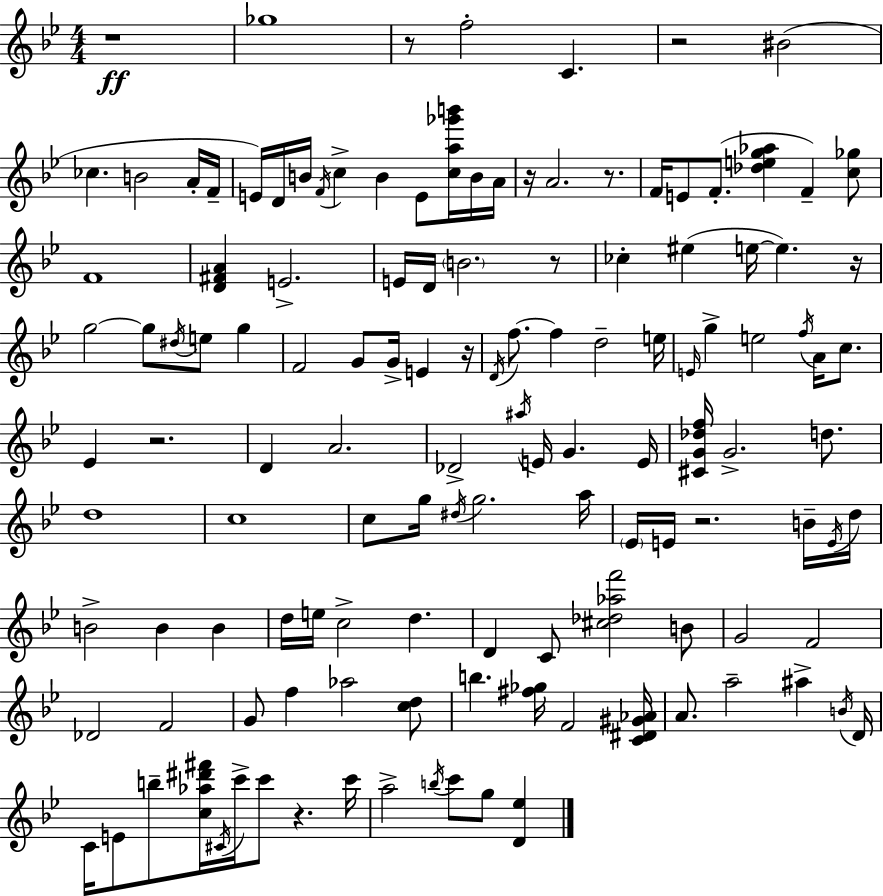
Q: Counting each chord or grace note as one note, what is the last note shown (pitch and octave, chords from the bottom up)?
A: [D4,Eb5]